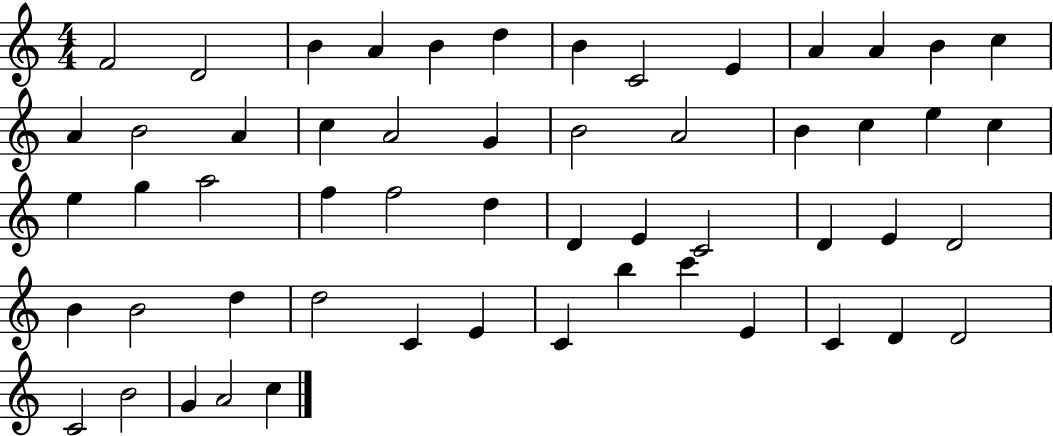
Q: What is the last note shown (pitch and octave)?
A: C5